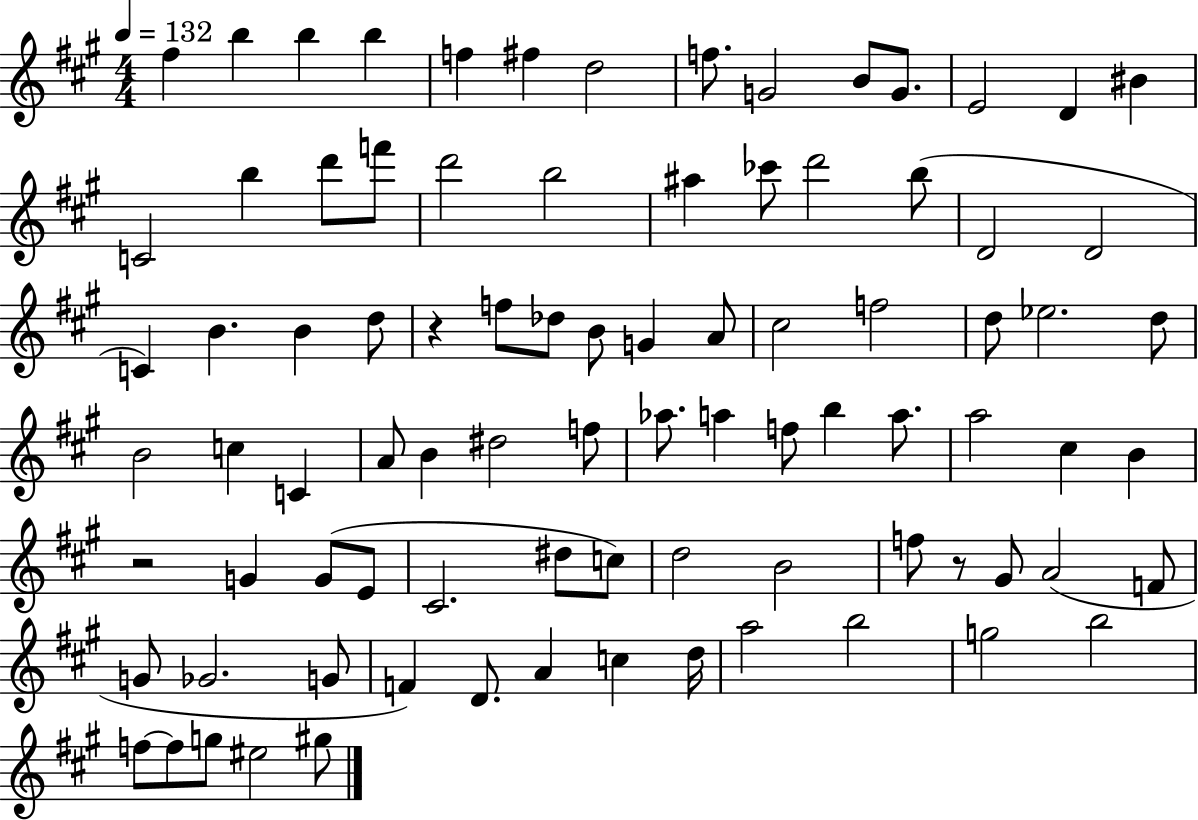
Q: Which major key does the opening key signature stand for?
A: A major